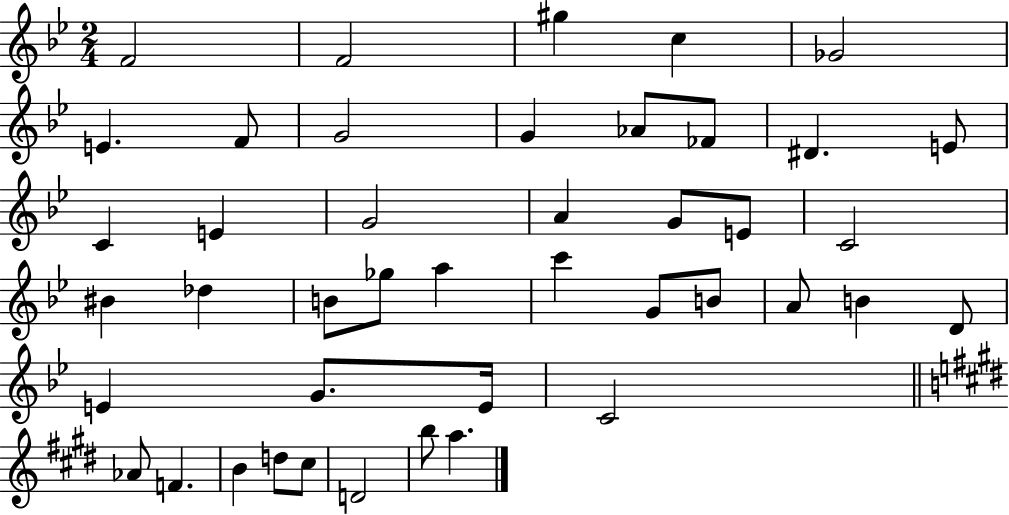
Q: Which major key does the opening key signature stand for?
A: Bb major